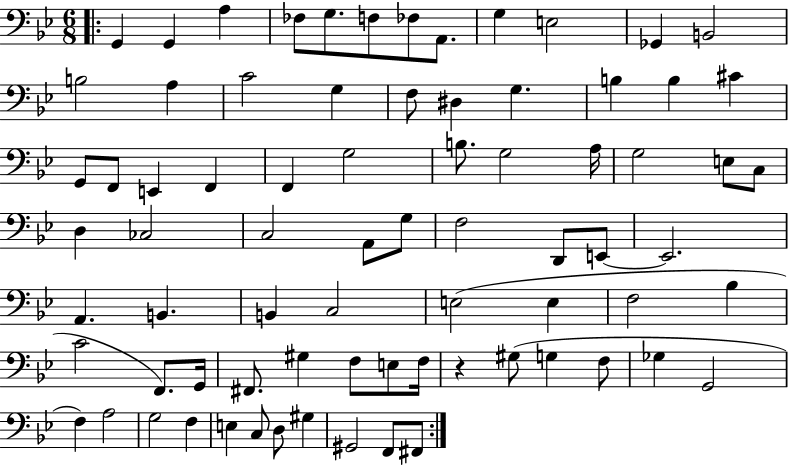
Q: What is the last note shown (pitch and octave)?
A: F#2